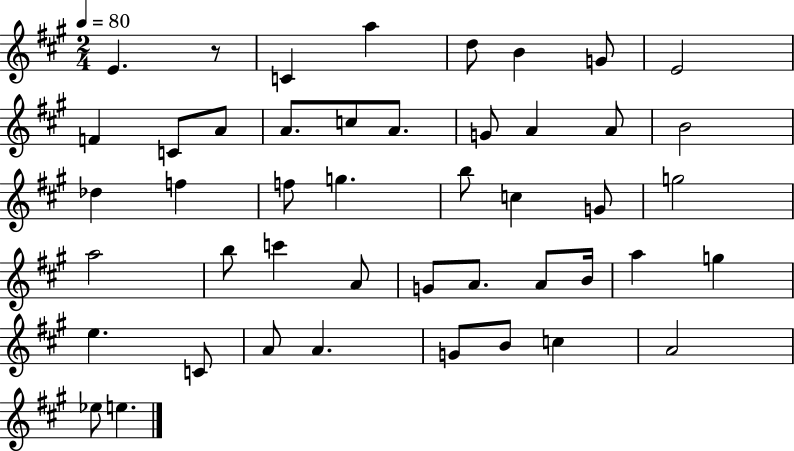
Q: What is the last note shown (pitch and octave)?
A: E5